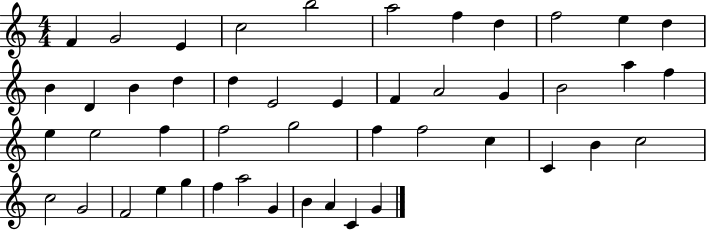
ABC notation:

X:1
T:
M:4/4
L:1/8
K:C
F2 G4 E2 | c4 b4 | a4 f2 d2 | f4 e2 d2 |
B2 D2 B2 d2 | d2 E4 E2 | F2 A4 G2 | B4 a2 f2 |
e2 e4 f2 | f4 g4 | f2 f4 c2 | C2 B2 c4 |
c4 G4 | F4 e2 g2 | f2 a4 G2 | B2 A2 C2 G2 |]